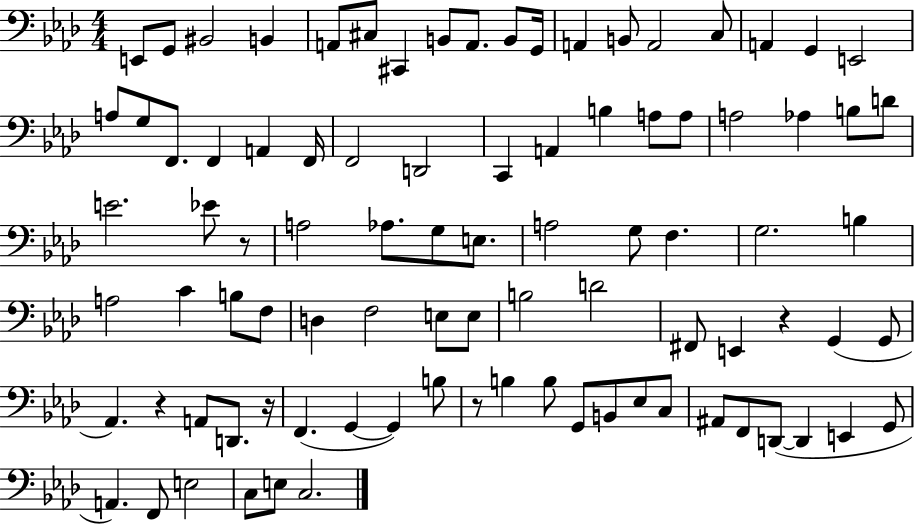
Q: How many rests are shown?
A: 5